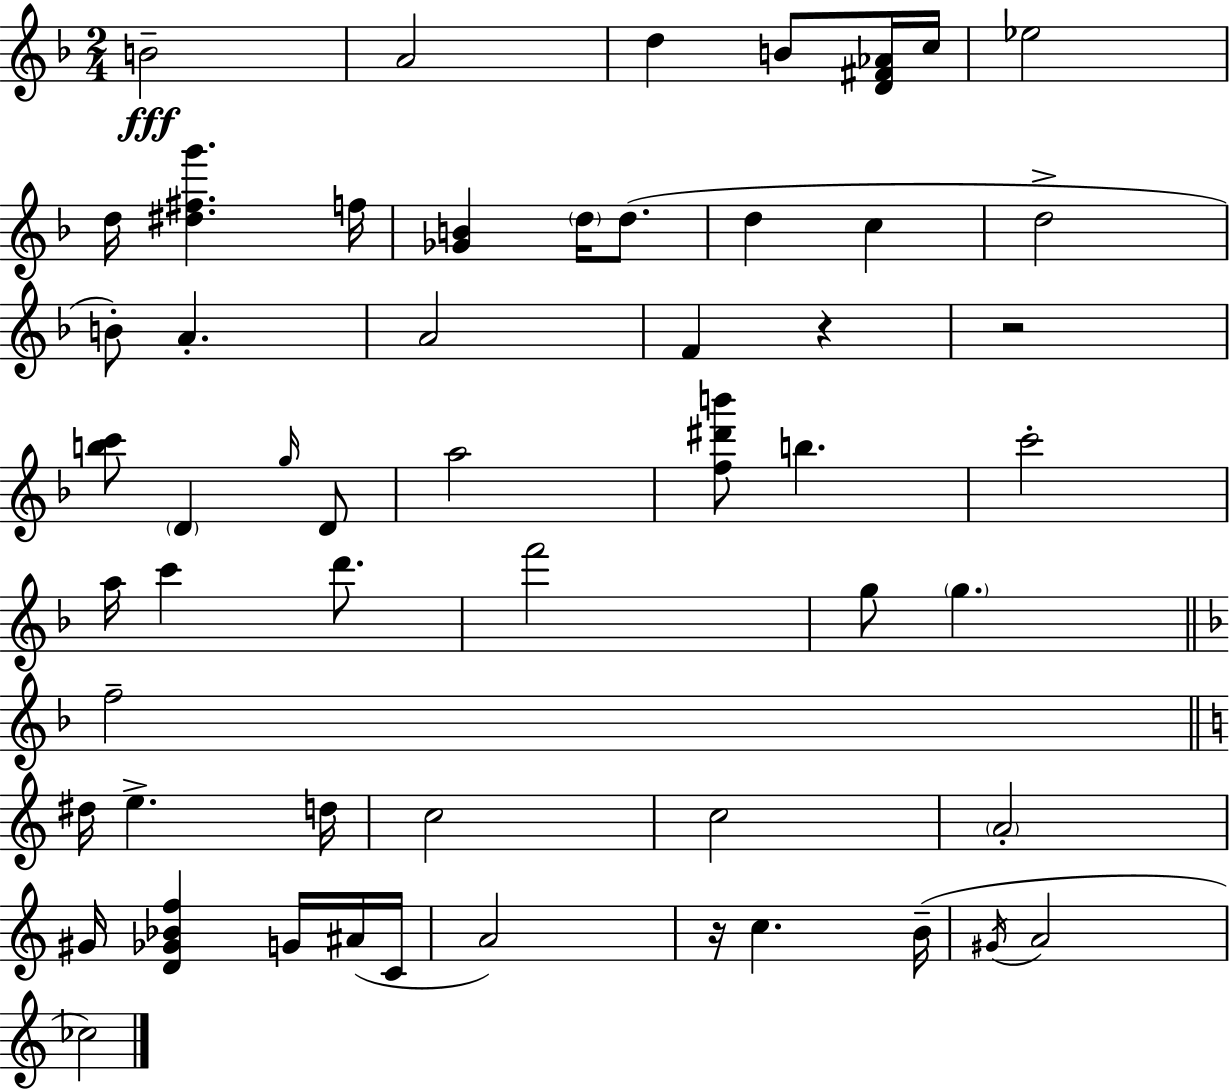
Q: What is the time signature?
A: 2/4